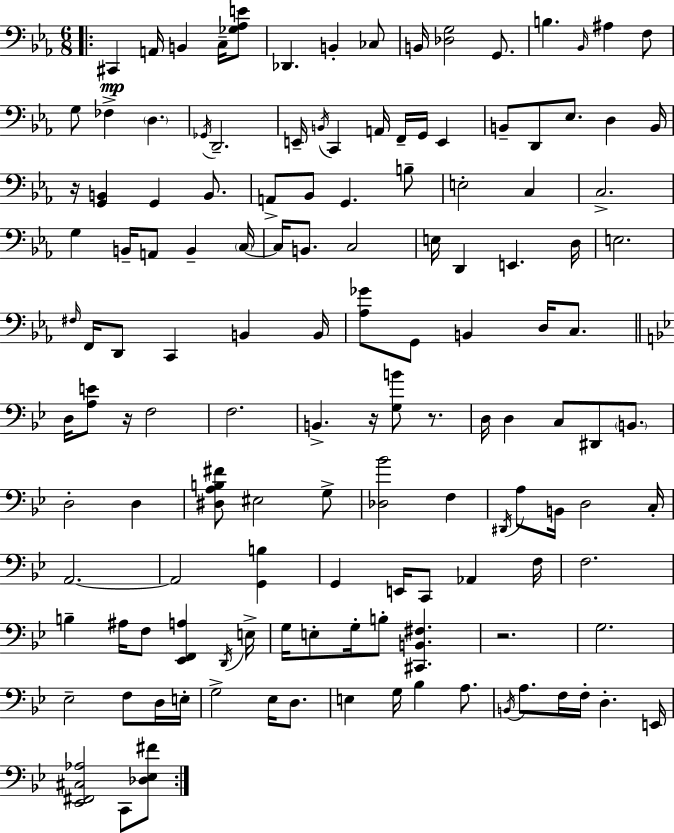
C#2/q A2/s B2/q C3/s [Gb3,Ab3,E4]/e Db2/q. B2/q Cb3/e B2/s [Db3,G3]/h G2/e. B3/q. {Bb2/s} A#3/q F3/e G3/e Fb3/q D3/q. {Gb2/s} D2/h. E2/s {B2/s} C2/q A2/s F2/s G2/s E2/q B2/e D2/e Eb3/e. D3/q B2/s R/s [G2,B2]/q G2/q B2/e. A2/e Bb2/e G2/q. B3/e E3/h C3/q C3/h. G3/q B2/s A2/e B2/q C3/s C3/s B2/e. C3/h E3/s D2/q E2/q. D3/s E3/h. {F#3/s} F2/s D2/e C2/q B2/q B2/s [Ab3,Gb4]/e G2/e B2/q D3/s C3/e. D3/s [A3,E4]/e R/s F3/h F3/h. B2/q. R/s [G3,B4]/e R/e. D3/s D3/q C3/e D#2/e B2/e. D3/h D3/q [D#3,A3,B3,F#4]/e E#3/h G3/e [Db3,Bb4]/h F3/q {D#2/s} A3/e B2/s D3/h C3/s A2/h. A2/h [G2,B3]/q G2/q E2/s C2/e Ab2/q F3/s F3/h. B3/q A#3/s F3/e [Eb2,F2,A3]/q {D2/s} E3/s G3/s E3/e G3/s B3/e [C#2,B2,F#3]/q. R/h. G3/h. Eb3/h F3/e D3/s E3/s G3/h Eb3/s D3/e. E3/q G3/s Bb3/q A3/e. {B2/s} A3/e. F3/s F3/s D3/q. E2/s [Eb2,F#2,C#3,Ab3]/h C2/e [Db3,Eb3,F#4]/e